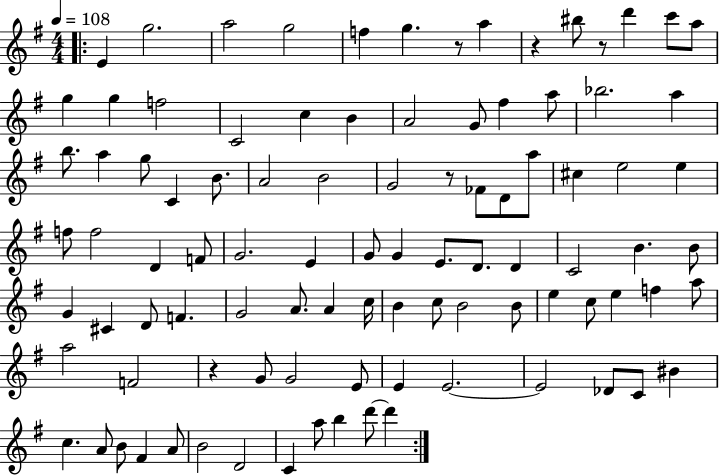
E4/q G5/h. A5/h G5/h F5/q G5/q. R/e A5/q R/q B#5/e R/e D6/q C6/e A5/e G5/q G5/q F5/h C4/h C5/q B4/q A4/h G4/e F#5/q A5/e Bb5/h. A5/q B5/e. A5/q G5/e C4/q B4/e. A4/h B4/h G4/h R/e Fb4/e D4/e A5/e C#5/q E5/h E5/q F5/e F5/h D4/q F4/e G4/h. E4/q G4/e G4/q E4/e. D4/e. D4/q C4/h B4/q. B4/e G4/q C#4/q D4/e F4/q. G4/h A4/e. A4/q C5/s B4/q C5/e B4/h B4/e E5/q C5/e E5/q F5/q A5/e A5/h F4/h R/q G4/e G4/h E4/e E4/q E4/h. E4/h Db4/e C4/e B#4/q C5/q. A4/e B4/e F#4/q A4/e B4/h D4/h C4/q A5/e B5/q D6/e D6/q